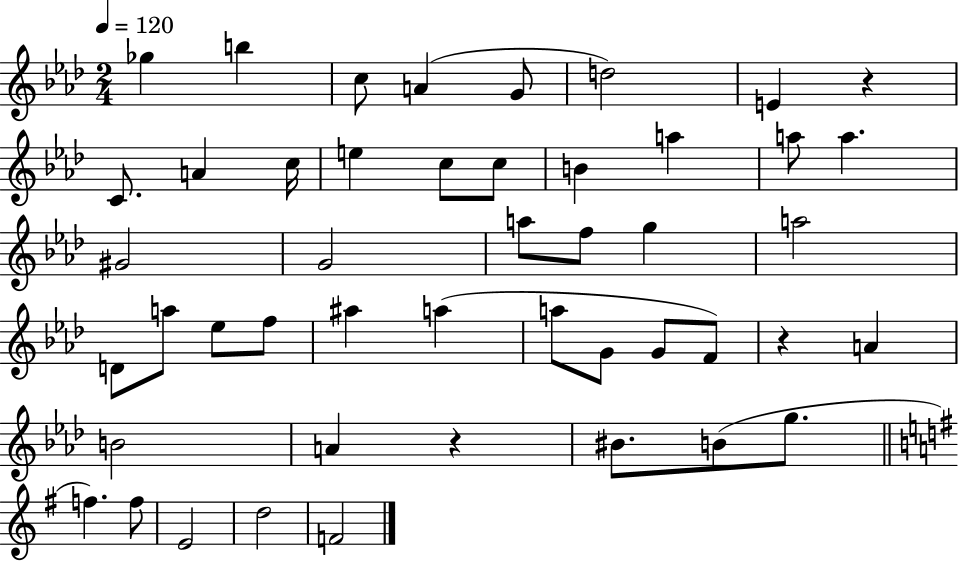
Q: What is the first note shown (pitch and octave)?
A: Gb5